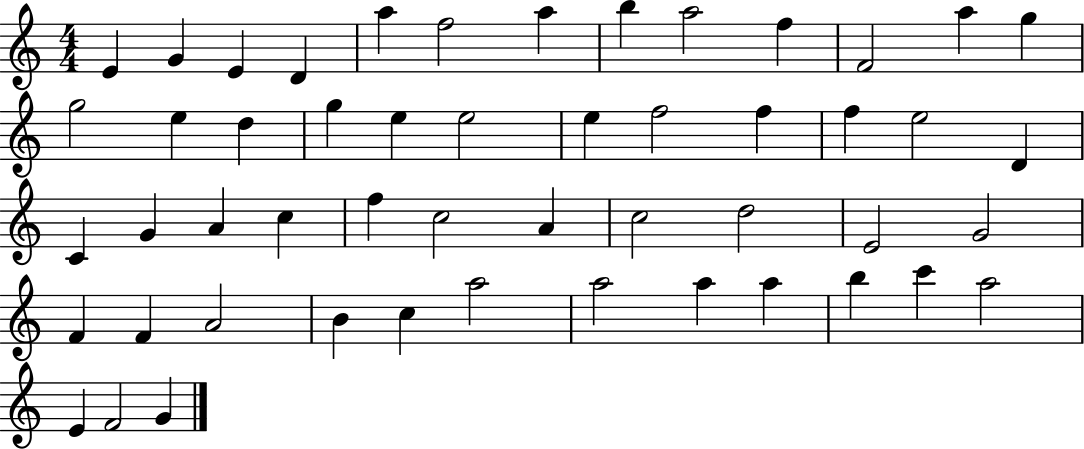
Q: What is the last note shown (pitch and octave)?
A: G4